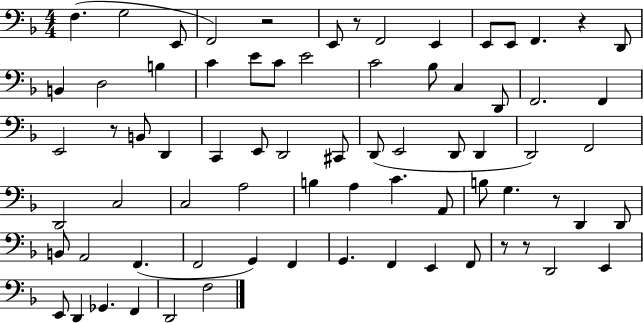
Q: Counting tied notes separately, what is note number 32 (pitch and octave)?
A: D2